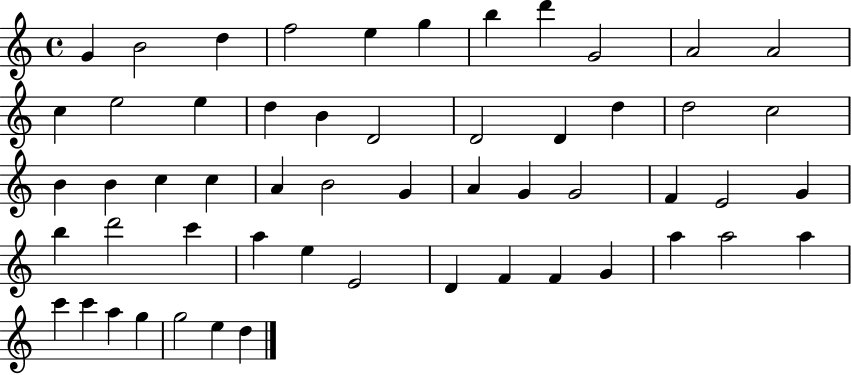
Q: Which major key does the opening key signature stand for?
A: C major